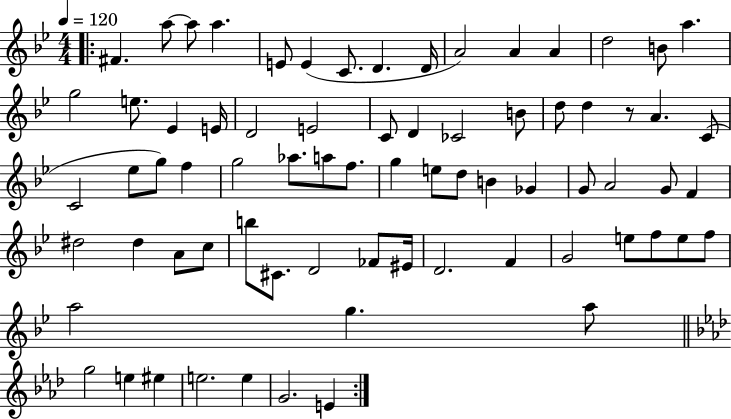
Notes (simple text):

F#4/q. A5/e A5/e A5/q. E4/e E4/q C4/e. D4/q. D4/s A4/h A4/q A4/q D5/h B4/e A5/q. G5/h E5/e. Eb4/q E4/s D4/h E4/h C4/e D4/q Cb4/h B4/e D5/e D5/q R/e A4/q. C4/e C4/h Eb5/e G5/e F5/q G5/h Ab5/e. A5/e F5/e. G5/q E5/e D5/e B4/q Gb4/q G4/e A4/h G4/e F4/q D#5/h D#5/q A4/e C5/e B5/e C#4/e. D4/h Fb4/e E#4/s D4/h. F4/q G4/h E5/e F5/e E5/e F5/e A5/h G5/q. A5/e G5/h E5/q E#5/q E5/h. E5/q G4/h. E4/q